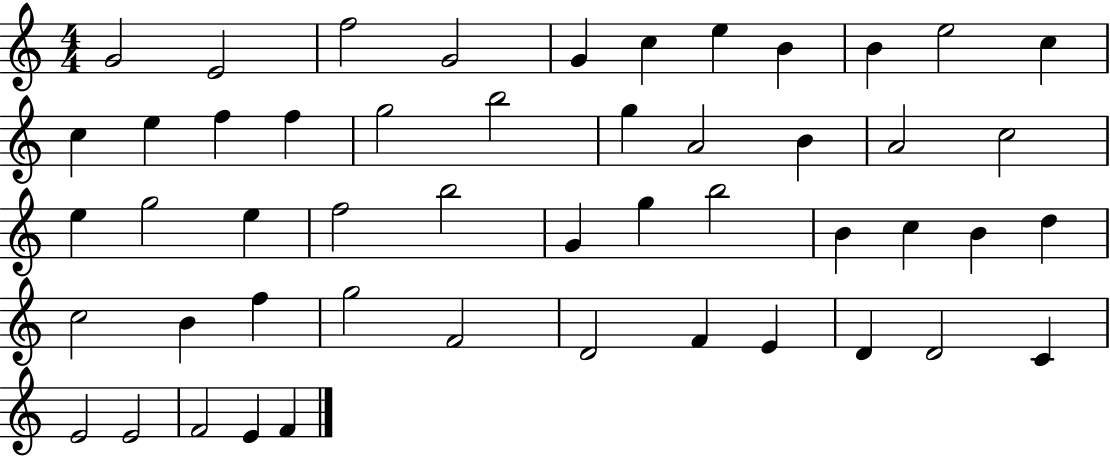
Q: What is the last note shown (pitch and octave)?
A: F4